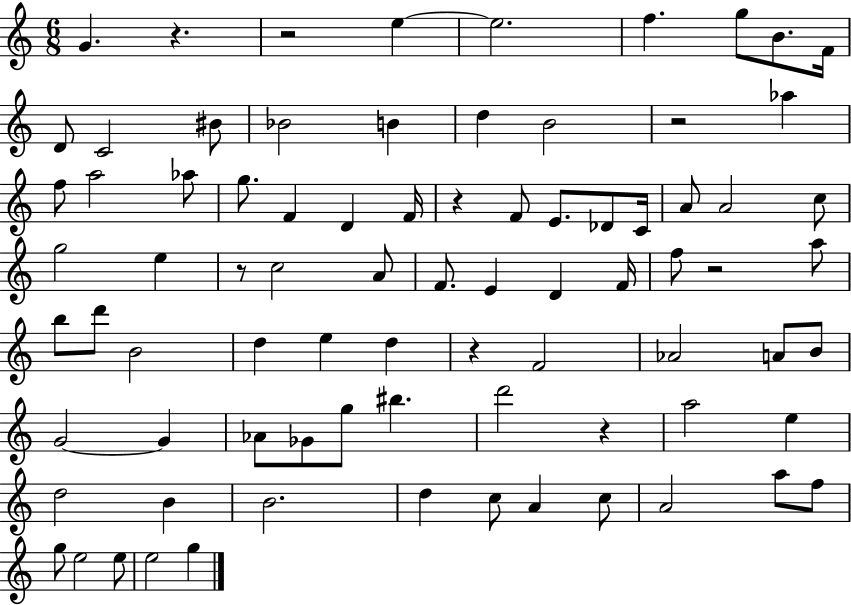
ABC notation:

X:1
T:
M:6/8
L:1/8
K:C
G3 z3 | z4 e2- | e6 | f3 g B3/2 F/2 |
D C4 ^B | _B4 =B2 | d2 B4 | z4 _a2 |
f a4 _a | g3/2 F2 D2 F/2 | z2 F E3/2 _D C/2 | A A4 c |
g4 e2 | z c4 A | F3/2 E2 D2 F/2 | f z4 a |
b d' B4 | d2 e2 d2 | z2 F4 | _A4 =A B |
G4- G2 | _A _G =g ^b3 | d'4 z2 | a4 e2 |
d4 B2 | B6 | d2 c A2 c | A4 a f |
g e4 e | e4 g2 |]